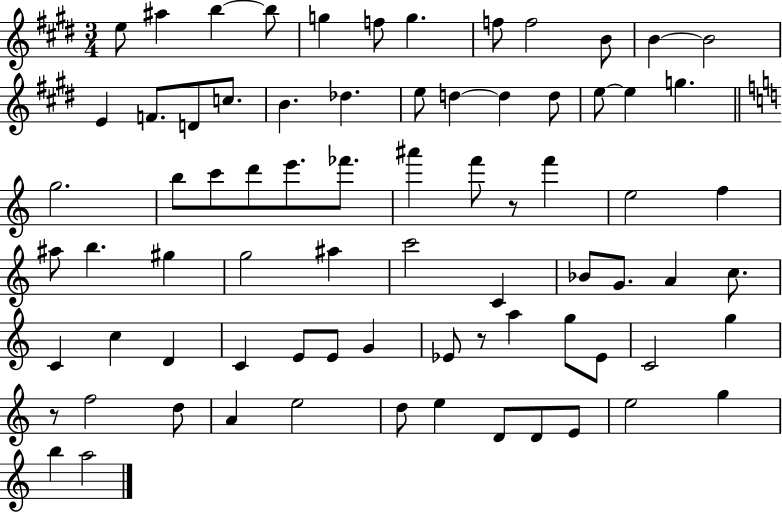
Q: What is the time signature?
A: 3/4